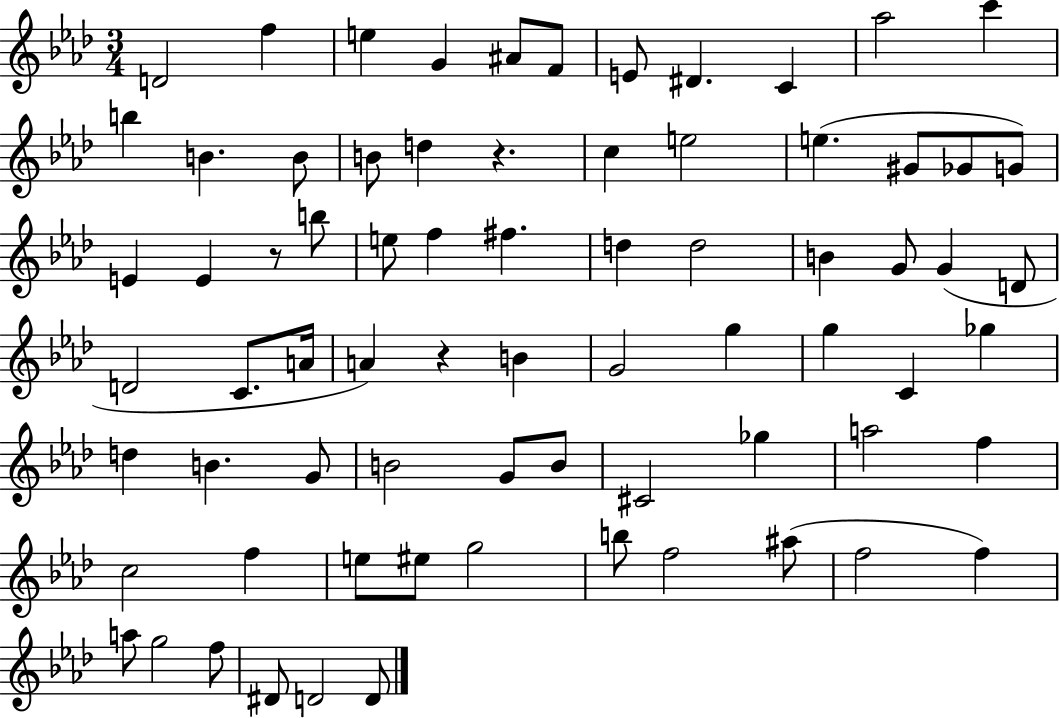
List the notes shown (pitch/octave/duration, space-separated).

D4/h F5/q E5/q G4/q A#4/e F4/e E4/e D#4/q. C4/q Ab5/h C6/q B5/q B4/q. B4/e B4/e D5/q R/q. C5/q E5/h E5/q. G#4/e Gb4/e G4/e E4/q E4/q R/e B5/e E5/e F5/q F#5/q. D5/q D5/h B4/q G4/e G4/q D4/e D4/h C4/e. A4/s A4/q R/q B4/q G4/h G5/q G5/q C4/q Gb5/q D5/q B4/q. G4/e B4/h G4/e B4/e C#4/h Gb5/q A5/h F5/q C5/h F5/q E5/e E#5/e G5/h B5/e F5/h A#5/e F5/h F5/q A5/e G5/h F5/e D#4/e D4/h D4/e